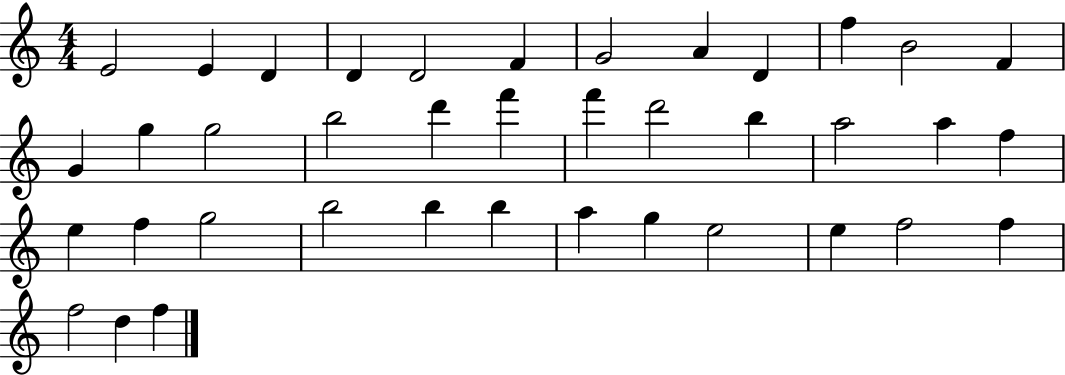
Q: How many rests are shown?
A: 0